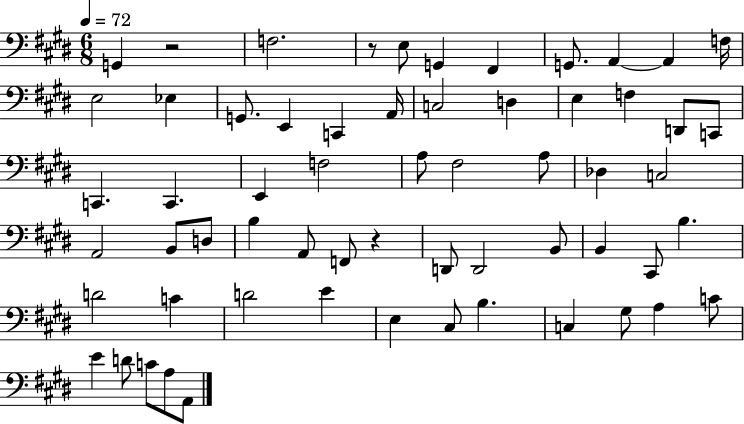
G2/q R/h F3/h. R/e E3/e G2/q F#2/q G2/e. A2/q A2/q F3/s E3/h Eb3/q G2/e. E2/q C2/q A2/s C3/h D3/q E3/q F3/q D2/e C2/e C2/q. C2/q. E2/q F3/h A3/e F#3/h A3/e Db3/q C3/h A2/h B2/e D3/e B3/q A2/e F2/e R/q D2/e D2/h B2/e B2/q C#2/e B3/q. D4/h C4/q D4/h E4/q E3/q C#3/e B3/q. C3/q G#3/e A3/q C4/e E4/q D4/e C4/e A3/e A2/e